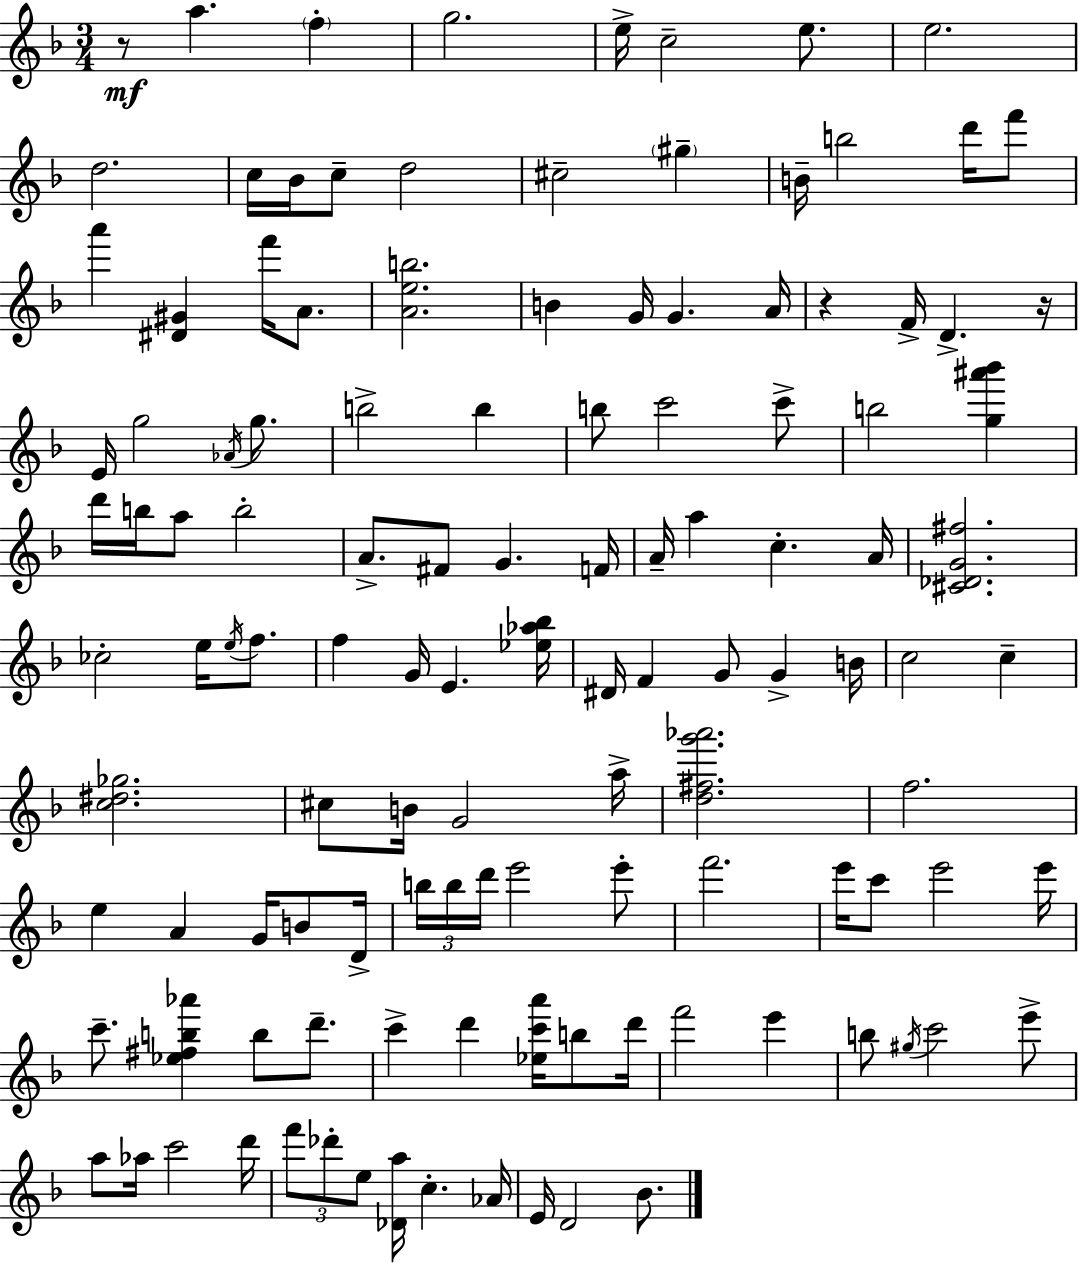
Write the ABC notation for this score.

X:1
T:
M:3/4
L:1/8
K:Dm
!mf!z a3 .f2 | g6 | !accent!e/2 !tenuto!c4 e3/2 | e6 |
d6 | c/2 B/2 !tenuto!c d4 | !tenuto!^c4 !tenuto!^g2 | !tenuto!=B/2 =b4 d'/2 f' |
a'2 [^D^G]2 f'/2 A3/2 | [Ae=b]6 | =B2 G/2 G3 A/2 | z2 !accent!F/2 !accent!D3 z/2 |
E/2 g4 {/_A/2} g3/2 | !accent!=b4 =b2 | =b c'4 !accent!c' | =b4 [g^a'_b']2 |
d'/2 =b/2 a .=b4 | !accent!A3/2 ^F G3 =F/2 | !tenuto!A/2 a2 .c3 A/2 | [^C_DG^f]6 |
._c4 e/2 {/e/2} f3/2 | f2 G/2 E3 [_e_ab]/2 | ^D/2 F2 G !accent!G2 =B/2 | c4 !tenuto!c2 |
[c^d_g]6 | ^c =B/2 G4 !accent!a/2 | [d^fg'_a']6 | f6 |
e2 A2 G/2 =B !accent!D/2 | (3=b/2 =b/2 d'/2 e'4 .e' | f'6 | e'/2 c' e'4 e'/2 |
!tenuto!c'3/2 [_e^f=b_a']2 =b !tenuto!d'3/2 | !accent!c'2 d'2 [_ec'a']/2 =b d'/2 | f'4 e'2 | =b {/^g/2} c'4 !accent!e' |
a _a/2 c'4 d'/2 | (3f' ._d' e [_Da]/2 .c3 _A/2 | E/2 D4 B3/2 |]